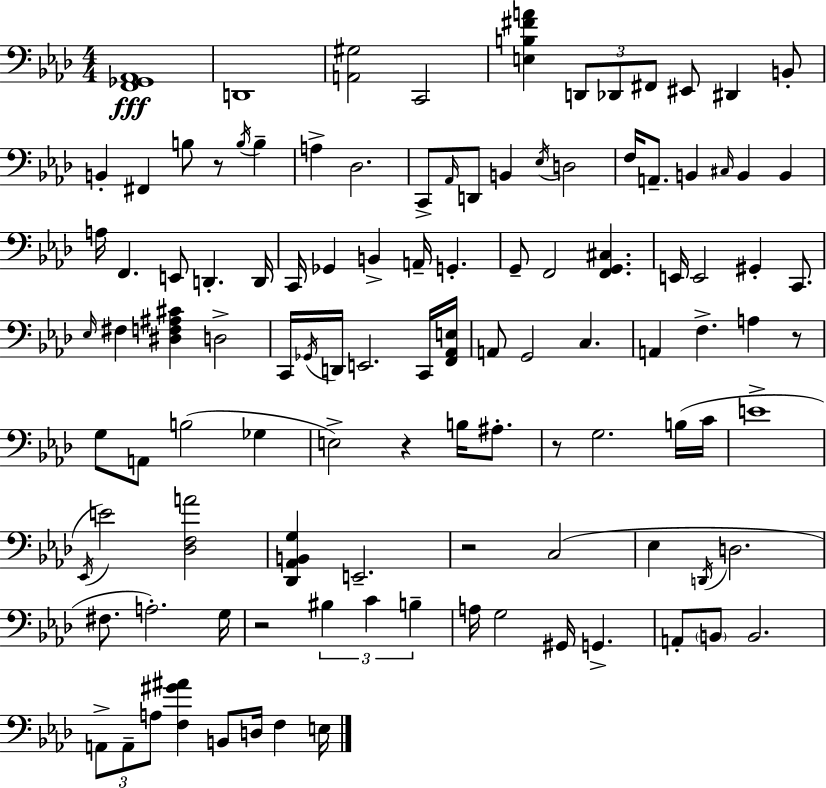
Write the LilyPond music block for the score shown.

{
  \clef bass
  \numericTimeSignature
  \time 4/4
  \key aes \major
  <f, ges, aes,>1\fff | d,1 | <a, gis>2 c,2 | <e b fis' a'>4 \tuplet 3/2 { d,8 des,8 fis,8 } eis,8 dis,4 b,8-. | \break b,4-. fis,4 b8 r8 \acciaccatura { b16 } b4-- | a4-> des2. | c,8-> \grace { aes,16 } d,8 b,4 \acciaccatura { ees16 } d2 | f16 a,8.-- b,4 \grace { cis16 } b,4 b,4 | \break a16 f,4. e,8 d,4.-. d,16 | c,16 ges,4 b,4-> a,16-- g,4.-. | g,8-- f,2 <f, g, cis>4. | e,16 e,2 gis,4-. c,8. | \break \grace { ees16 } fis4 <dis f ais cis'>4 d2-> | c,16 \acciaccatura { ges,16 } d,16 e,2. c,16 <f, aes, e>16 | a,8 g,2 c4. | a,4 f4.-> a4 r8 | \break g8 a,8 b2( ges4 | e2->) r4 b16 ais8.-. | r8 g2. b16( c'16 | e'1-> | \break \acciaccatura { ees,16 }) e'2 <des f a'>2 | <des, aes, b, g>4 e,2.-- | r2 c2( | ees4 \acciaccatura { d,16 } d2. | \break fis8. a2.-.) g16 | r2 \tuplet 3/2 { bis4 c'4 b4-- } | a16 g2 gis,16 g,4.-> | a,8-. \parenthesize b,8 b,2. | \break \tuplet 3/2 { a,8-> a,8-- a8 } <f gis' ais'>4 b,8 d16 f4 e16 | \bar "|."
}